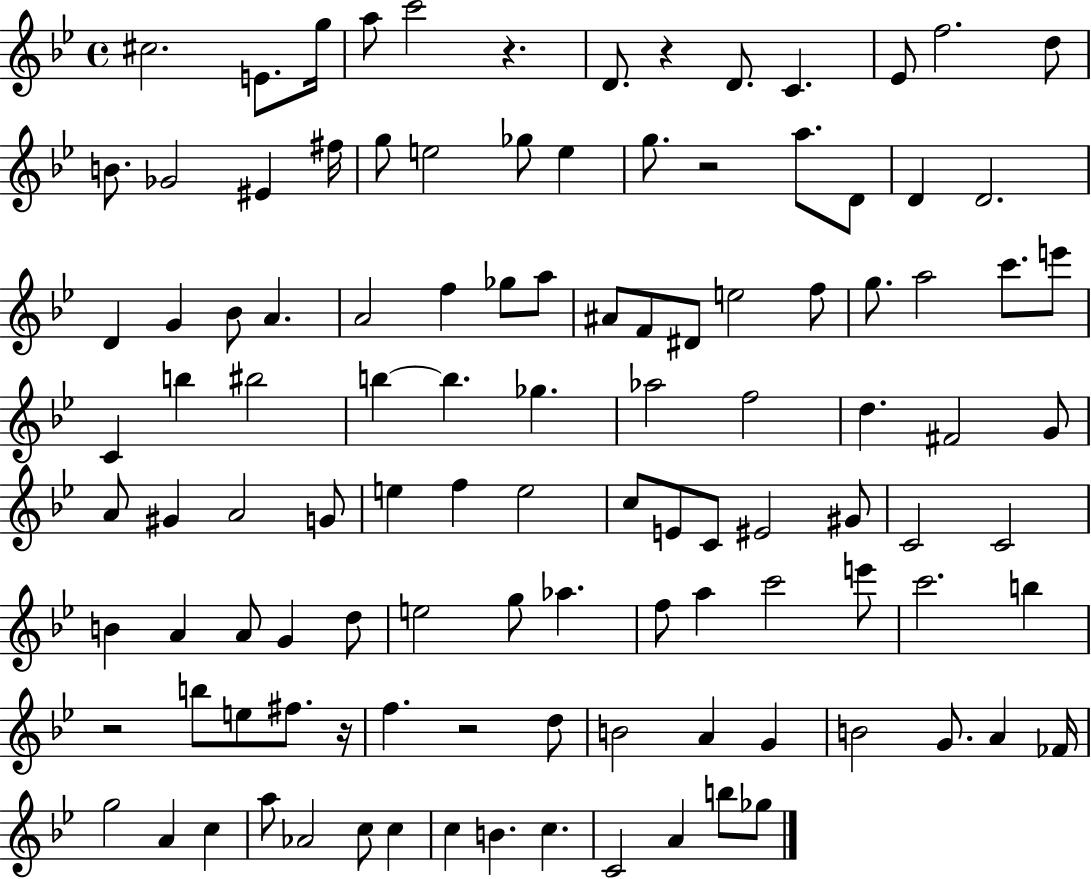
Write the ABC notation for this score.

X:1
T:
M:C
L:1/8
K:Bb
^c6 =E3/2 g/2 | a c'4 z3 | D3/2 z2 D3/2 C3 | E f6 d |
=B3/2 _G4 ^E2 ^f/2 | g =e4 _g =e2 | g3/2 z4 a3/2 D | D2 D6 |
D2 G2 B A3 | A4 f2 _g a | ^A F ^D =e4 f | g3/2 a4 c'3/2 =e' |
C2 =b2 ^b4 | =b2- =b3 _g3 | _a4 f4 | d3 ^F4 G |
A ^G2 A4 =G | =e2 f2 =e4 | c =E C ^E4 ^G | C4 C4 |
=B2 A2 A G2 d | =e4 g _a3 | f a2 c'4 =e' | c'6 =b2 |
z4 =b =e ^f3/2 z/2 | f3 z4 d | =B4 A2 G2 | =B4 G3/2 A2 _F/2 |
g4 A2 c2 | a _A4 c c2 | c2 =B3 c3 | C4 A2 =b _g |]